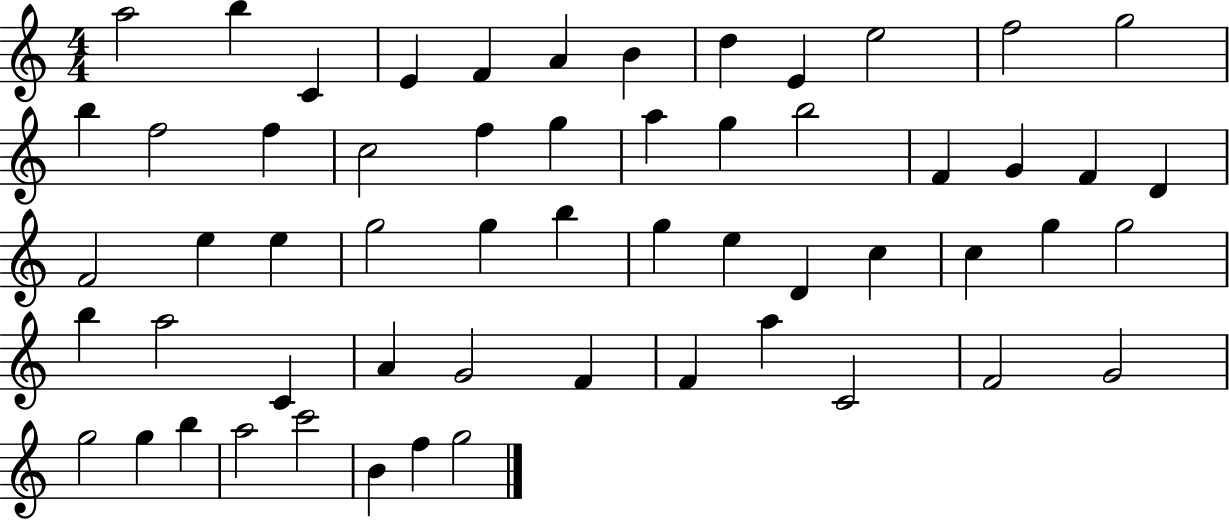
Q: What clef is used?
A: treble